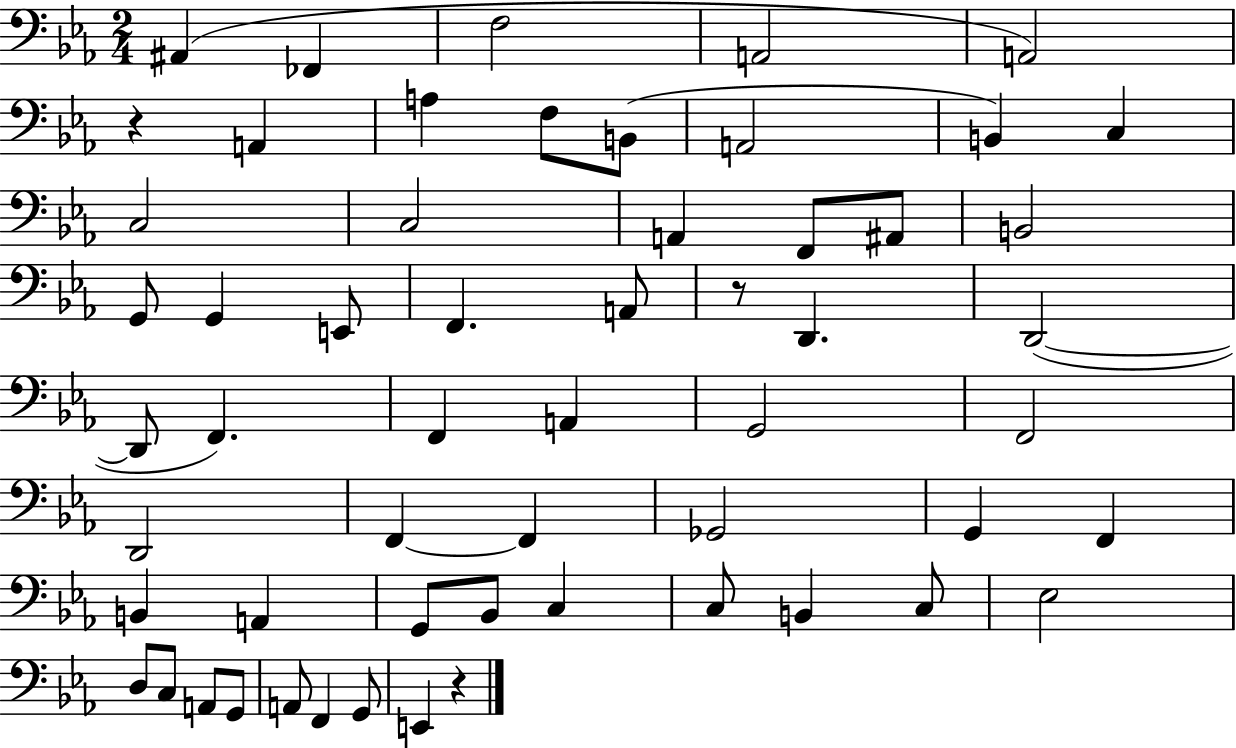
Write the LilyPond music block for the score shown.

{
  \clef bass
  \numericTimeSignature
  \time 2/4
  \key ees \major
  ais,4( fes,4 | f2 | a,2 | a,2) | \break r4 a,4 | a4 f8 b,8( | a,2 | b,4) c4 | \break c2 | c2 | a,4 f,8 ais,8 | b,2 | \break g,8 g,4 e,8 | f,4. a,8 | r8 d,4. | d,2~( | \break d,8 f,4.) | f,4 a,4 | g,2 | f,2 | \break d,2 | f,4~ f,4 | ges,2 | g,4 f,4 | \break b,4 a,4 | g,8 bes,8 c4 | c8 b,4 c8 | ees2 | \break d8 c8 a,8 g,8 | a,8 f,4 g,8 | e,4 r4 | \bar "|."
}